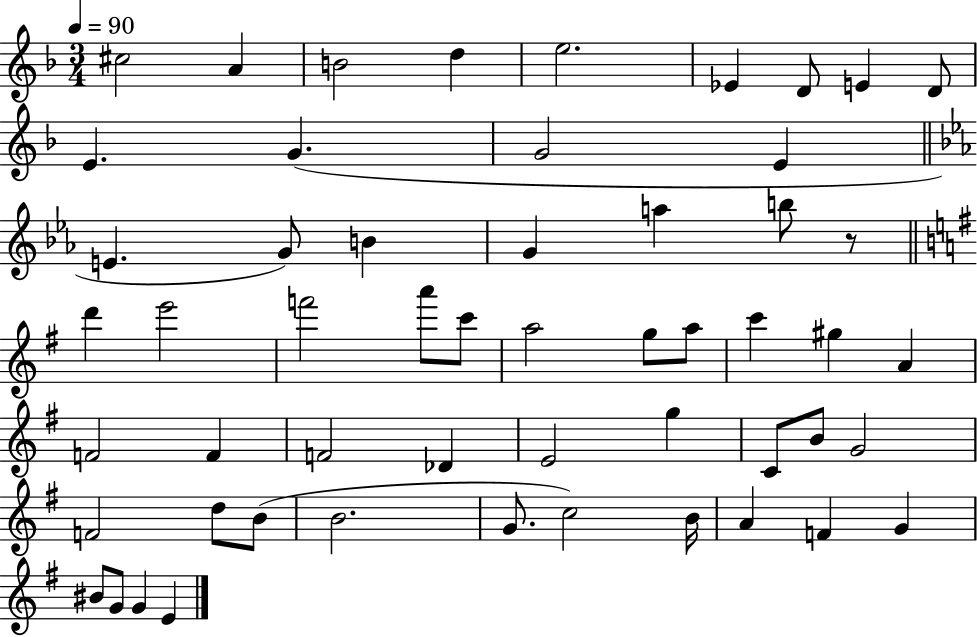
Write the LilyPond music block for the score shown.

{
  \clef treble
  \numericTimeSignature
  \time 3/4
  \key f \major
  \tempo 4 = 90
  cis''2 a'4 | b'2 d''4 | e''2. | ees'4 d'8 e'4 d'8 | \break e'4. g'4.( | g'2 e'4 | \bar "||" \break \key ees \major e'4. g'8) b'4 | g'4 a''4 b''8 r8 | \bar "||" \break \key g \major d'''4 e'''2 | f'''2 a'''8 c'''8 | a''2 g''8 a''8 | c'''4 gis''4 a'4 | \break f'2 f'4 | f'2 des'4 | e'2 g''4 | c'8 b'8 g'2 | \break f'2 d''8 b'8( | b'2. | g'8. c''2) b'16 | a'4 f'4 g'4 | \break bis'8 g'8 g'4 e'4 | \bar "|."
}